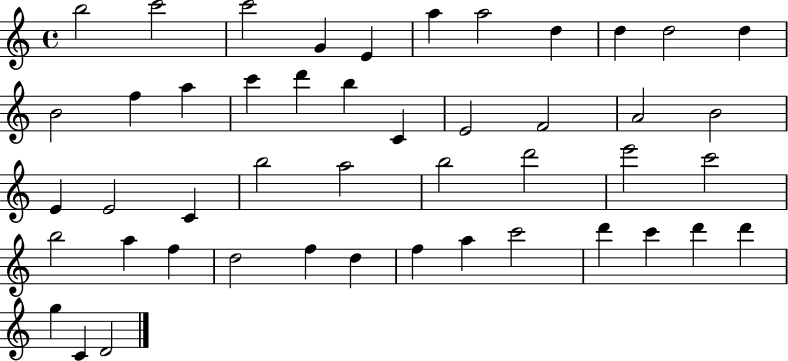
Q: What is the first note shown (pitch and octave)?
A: B5